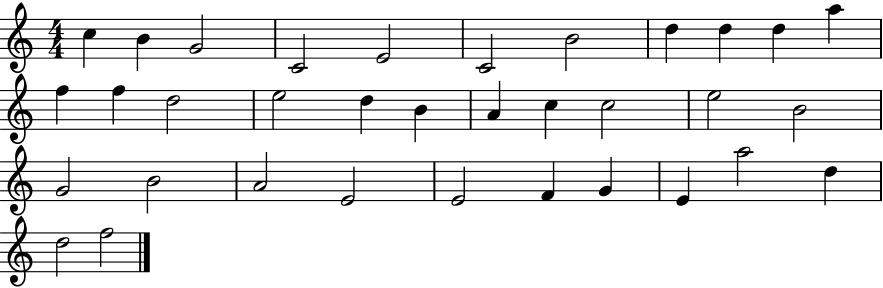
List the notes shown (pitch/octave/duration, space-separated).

C5/q B4/q G4/h C4/h E4/h C4/h B4/h D5/q D5/q D5/q A5/q F5/q F5/q D5/h E5/h D5/q B4/q A4/q C5/q C5/h E5/h B4/h G4/h B4/h A4/h E4/h E4/h F4/q G4/q E4/q A5/h D5/q D5/h F5/h